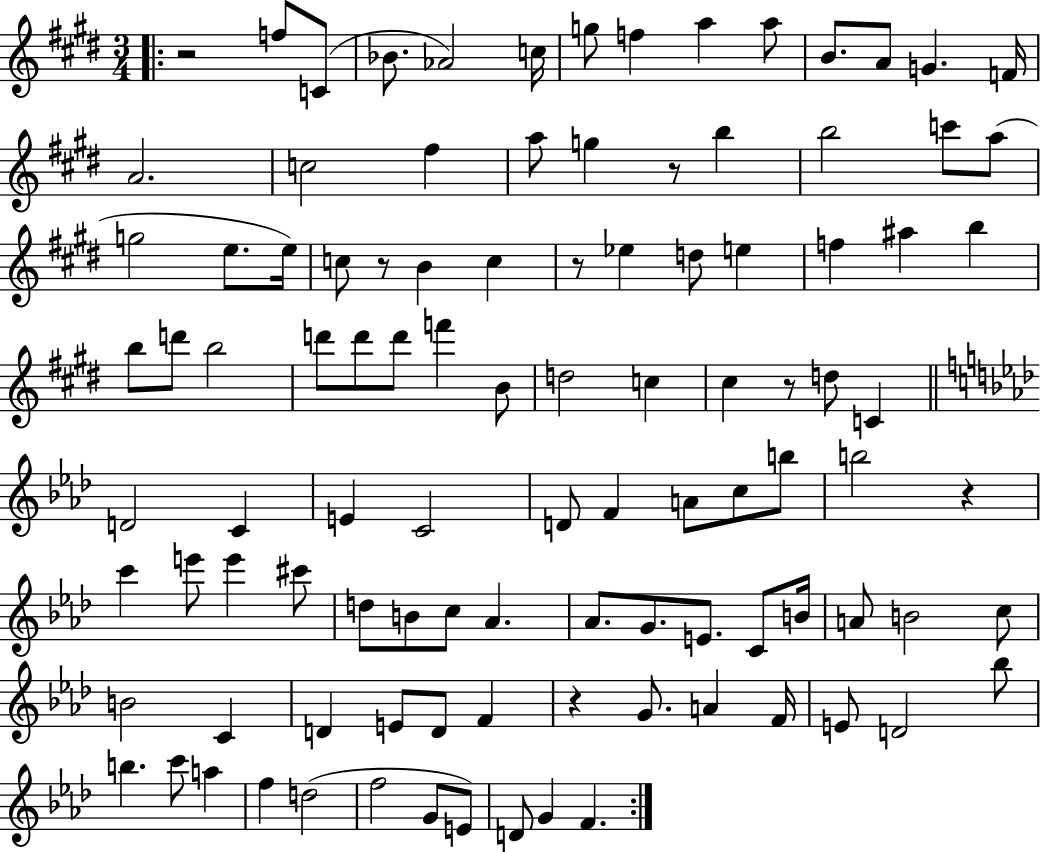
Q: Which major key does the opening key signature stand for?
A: E major